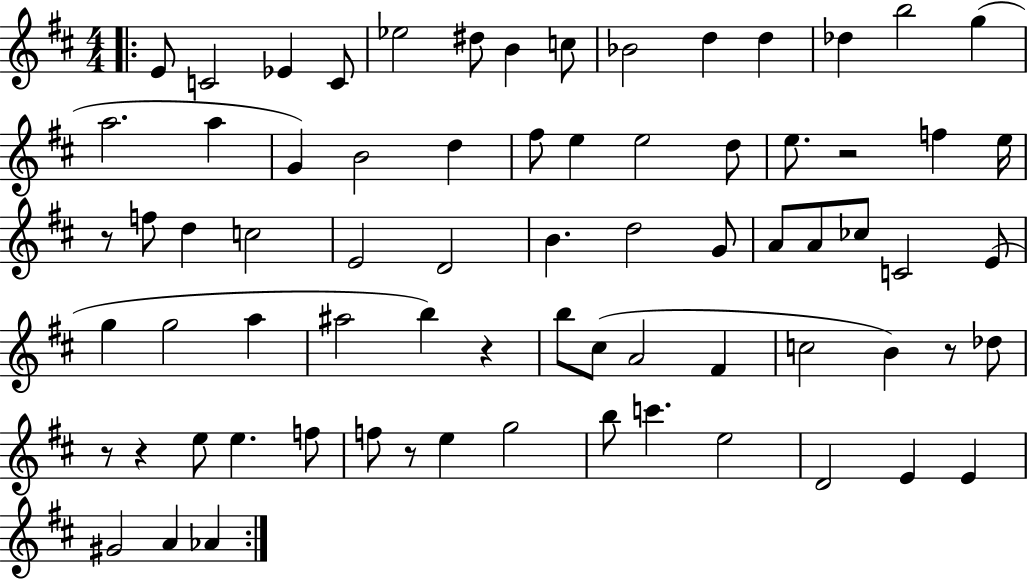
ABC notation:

X:1
T:
M:4/4
L:1/8
K:D
|: E =C4 _E2 =C | _e4 ^d B2 =c | _B4 d2 d2 | _d2 b4 (g2 |
a6 a2 | G2) B4 d2 | f e2 e4 d | e3/2 z4 =f2 e/2 |
z =f d2 =c4 | E4 D4 | B3 d4 G | A A _c =C4 (E |
g2 g4 a2 | ^a4 b2) z2 | b (c A4 F2 | =c4 B2) z _d |
z z2 e e3 =f | =f z e2 g4 | b =c'3 e4 | D4 E2 E2 |
^G4 A2 _A2 :|